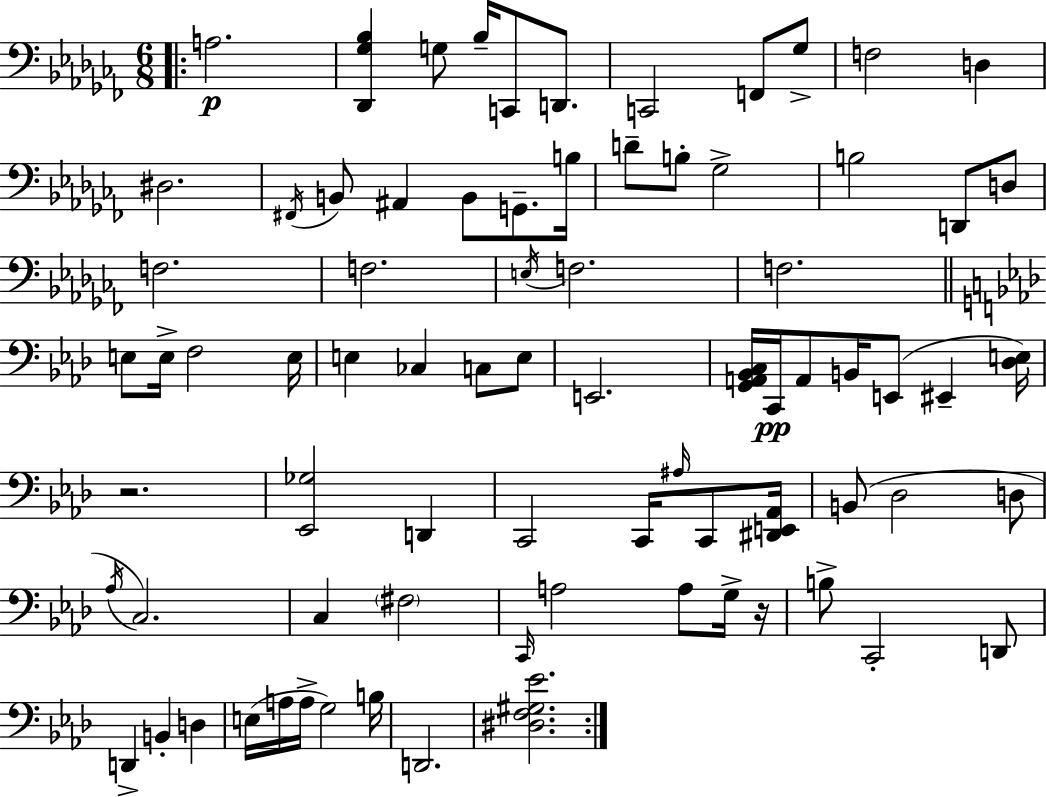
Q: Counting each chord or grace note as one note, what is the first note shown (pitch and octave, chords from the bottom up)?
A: A3